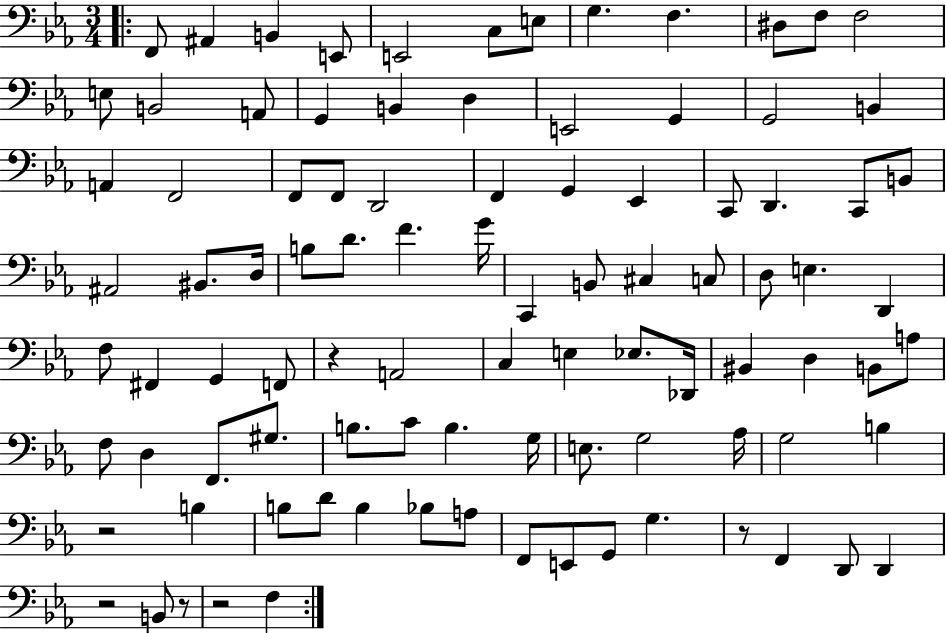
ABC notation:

X:1
T:
M:3/4
L:1/8
K:Eb clef=bass
|: F,, ^A,,2 =B,,2 =E,, | =E,,4 C, =E, | G,3 F,3 | ^D, F, F,4 |
=E, =B,,4 =A,, | G,,2 =B,,2 D,2 | =E,,4 G,,2 | G,,4 =B,,2 |
=A,,2 F,,4 | F,, F,, D,,4 | F,,2 G,,2 E,,2 | C,, D,,3 C,, =B,, |
^A,,4 ^B,,3/2 D,/2 | =B, D3/2 F3 G/2 | C,,2 =B,, ^C,2 =C, | D, =E,3 D,,2 |
F, ^F,,2 G,,2 =F,, | z2 =A,,4 | C,2 =E,2 _E,3/2 _D,,/2 | ^B,,2 D,2 =B,, =A, |
F, D,2 F,,3/2 ^G,3/2 | =B,3/2 C =B,3 G,/2 | =E,3/2 G,4 A,/2 | G,4 =B,2 |
z4 =B,2 | =B, D =B,2 _B, =A, | F,, =E,, G,, G,3 | z F,,2 D,, D,,2 |
z4 =B,, z | z4 F,2 :|